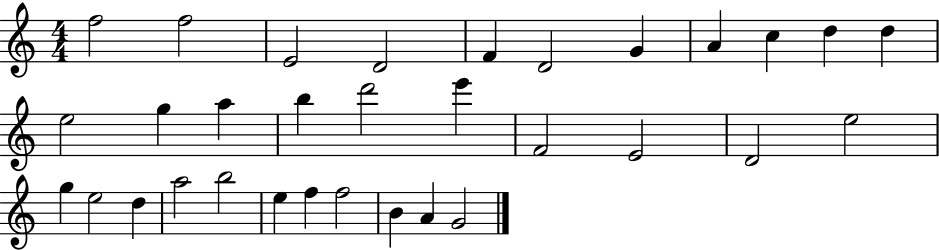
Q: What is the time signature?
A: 4/4